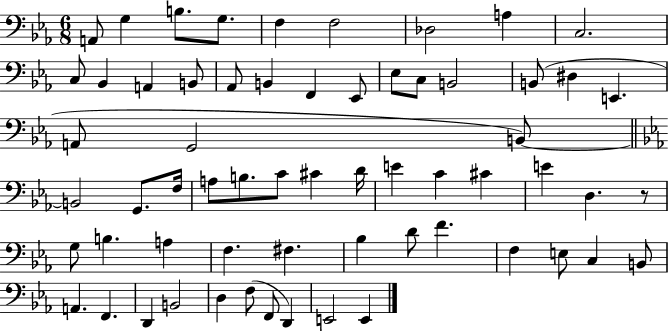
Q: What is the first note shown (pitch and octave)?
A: A2